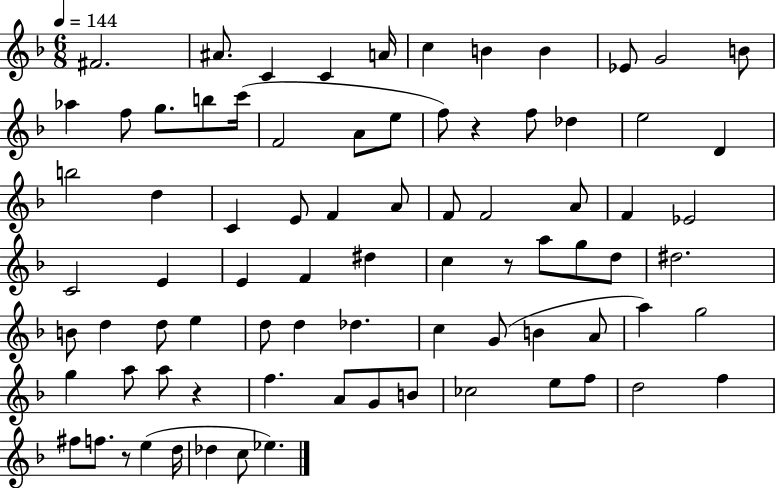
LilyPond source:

{
  \clef treble
  \numericTimeSignature
  \time 6/8
  \key f \major
  \tempo 4 = 144
  fis'2. | ais'8. c'4 c'4 a'16 | c''4 b'4 b'4 | ees'8 g'2 b'8 | \break aes''4 f''8 g''8. b''8 c'''16( | f'2 a'8 e''8 | f''8) r4 f''8 des''4 | e''2 d'4 | \break b''2 d''4 | c'4 e'8 f'4 a'8 | f'8 f'2 a'8 | f'4 ees'2 | \break c'2 e'4 | e'4 f'4 dis''4 | c''4 r8 a''8 g''8 d''8 | dis''2. | \break b'8 d''4 d''8 e''4 | d''8 d''4 des''4. | c''4 g'8( b'4 a'8 | a''4) g''2 | \break g''4 a''8 a''8 r4 | f''4. a'8 g'8 b'8 | ces''2 e''8 f''8 | d''2 f''4 | \break fis''8 f''8. r8 e''4( d''16 | des''4 c''8 ees''4.) | \bar "|."
}